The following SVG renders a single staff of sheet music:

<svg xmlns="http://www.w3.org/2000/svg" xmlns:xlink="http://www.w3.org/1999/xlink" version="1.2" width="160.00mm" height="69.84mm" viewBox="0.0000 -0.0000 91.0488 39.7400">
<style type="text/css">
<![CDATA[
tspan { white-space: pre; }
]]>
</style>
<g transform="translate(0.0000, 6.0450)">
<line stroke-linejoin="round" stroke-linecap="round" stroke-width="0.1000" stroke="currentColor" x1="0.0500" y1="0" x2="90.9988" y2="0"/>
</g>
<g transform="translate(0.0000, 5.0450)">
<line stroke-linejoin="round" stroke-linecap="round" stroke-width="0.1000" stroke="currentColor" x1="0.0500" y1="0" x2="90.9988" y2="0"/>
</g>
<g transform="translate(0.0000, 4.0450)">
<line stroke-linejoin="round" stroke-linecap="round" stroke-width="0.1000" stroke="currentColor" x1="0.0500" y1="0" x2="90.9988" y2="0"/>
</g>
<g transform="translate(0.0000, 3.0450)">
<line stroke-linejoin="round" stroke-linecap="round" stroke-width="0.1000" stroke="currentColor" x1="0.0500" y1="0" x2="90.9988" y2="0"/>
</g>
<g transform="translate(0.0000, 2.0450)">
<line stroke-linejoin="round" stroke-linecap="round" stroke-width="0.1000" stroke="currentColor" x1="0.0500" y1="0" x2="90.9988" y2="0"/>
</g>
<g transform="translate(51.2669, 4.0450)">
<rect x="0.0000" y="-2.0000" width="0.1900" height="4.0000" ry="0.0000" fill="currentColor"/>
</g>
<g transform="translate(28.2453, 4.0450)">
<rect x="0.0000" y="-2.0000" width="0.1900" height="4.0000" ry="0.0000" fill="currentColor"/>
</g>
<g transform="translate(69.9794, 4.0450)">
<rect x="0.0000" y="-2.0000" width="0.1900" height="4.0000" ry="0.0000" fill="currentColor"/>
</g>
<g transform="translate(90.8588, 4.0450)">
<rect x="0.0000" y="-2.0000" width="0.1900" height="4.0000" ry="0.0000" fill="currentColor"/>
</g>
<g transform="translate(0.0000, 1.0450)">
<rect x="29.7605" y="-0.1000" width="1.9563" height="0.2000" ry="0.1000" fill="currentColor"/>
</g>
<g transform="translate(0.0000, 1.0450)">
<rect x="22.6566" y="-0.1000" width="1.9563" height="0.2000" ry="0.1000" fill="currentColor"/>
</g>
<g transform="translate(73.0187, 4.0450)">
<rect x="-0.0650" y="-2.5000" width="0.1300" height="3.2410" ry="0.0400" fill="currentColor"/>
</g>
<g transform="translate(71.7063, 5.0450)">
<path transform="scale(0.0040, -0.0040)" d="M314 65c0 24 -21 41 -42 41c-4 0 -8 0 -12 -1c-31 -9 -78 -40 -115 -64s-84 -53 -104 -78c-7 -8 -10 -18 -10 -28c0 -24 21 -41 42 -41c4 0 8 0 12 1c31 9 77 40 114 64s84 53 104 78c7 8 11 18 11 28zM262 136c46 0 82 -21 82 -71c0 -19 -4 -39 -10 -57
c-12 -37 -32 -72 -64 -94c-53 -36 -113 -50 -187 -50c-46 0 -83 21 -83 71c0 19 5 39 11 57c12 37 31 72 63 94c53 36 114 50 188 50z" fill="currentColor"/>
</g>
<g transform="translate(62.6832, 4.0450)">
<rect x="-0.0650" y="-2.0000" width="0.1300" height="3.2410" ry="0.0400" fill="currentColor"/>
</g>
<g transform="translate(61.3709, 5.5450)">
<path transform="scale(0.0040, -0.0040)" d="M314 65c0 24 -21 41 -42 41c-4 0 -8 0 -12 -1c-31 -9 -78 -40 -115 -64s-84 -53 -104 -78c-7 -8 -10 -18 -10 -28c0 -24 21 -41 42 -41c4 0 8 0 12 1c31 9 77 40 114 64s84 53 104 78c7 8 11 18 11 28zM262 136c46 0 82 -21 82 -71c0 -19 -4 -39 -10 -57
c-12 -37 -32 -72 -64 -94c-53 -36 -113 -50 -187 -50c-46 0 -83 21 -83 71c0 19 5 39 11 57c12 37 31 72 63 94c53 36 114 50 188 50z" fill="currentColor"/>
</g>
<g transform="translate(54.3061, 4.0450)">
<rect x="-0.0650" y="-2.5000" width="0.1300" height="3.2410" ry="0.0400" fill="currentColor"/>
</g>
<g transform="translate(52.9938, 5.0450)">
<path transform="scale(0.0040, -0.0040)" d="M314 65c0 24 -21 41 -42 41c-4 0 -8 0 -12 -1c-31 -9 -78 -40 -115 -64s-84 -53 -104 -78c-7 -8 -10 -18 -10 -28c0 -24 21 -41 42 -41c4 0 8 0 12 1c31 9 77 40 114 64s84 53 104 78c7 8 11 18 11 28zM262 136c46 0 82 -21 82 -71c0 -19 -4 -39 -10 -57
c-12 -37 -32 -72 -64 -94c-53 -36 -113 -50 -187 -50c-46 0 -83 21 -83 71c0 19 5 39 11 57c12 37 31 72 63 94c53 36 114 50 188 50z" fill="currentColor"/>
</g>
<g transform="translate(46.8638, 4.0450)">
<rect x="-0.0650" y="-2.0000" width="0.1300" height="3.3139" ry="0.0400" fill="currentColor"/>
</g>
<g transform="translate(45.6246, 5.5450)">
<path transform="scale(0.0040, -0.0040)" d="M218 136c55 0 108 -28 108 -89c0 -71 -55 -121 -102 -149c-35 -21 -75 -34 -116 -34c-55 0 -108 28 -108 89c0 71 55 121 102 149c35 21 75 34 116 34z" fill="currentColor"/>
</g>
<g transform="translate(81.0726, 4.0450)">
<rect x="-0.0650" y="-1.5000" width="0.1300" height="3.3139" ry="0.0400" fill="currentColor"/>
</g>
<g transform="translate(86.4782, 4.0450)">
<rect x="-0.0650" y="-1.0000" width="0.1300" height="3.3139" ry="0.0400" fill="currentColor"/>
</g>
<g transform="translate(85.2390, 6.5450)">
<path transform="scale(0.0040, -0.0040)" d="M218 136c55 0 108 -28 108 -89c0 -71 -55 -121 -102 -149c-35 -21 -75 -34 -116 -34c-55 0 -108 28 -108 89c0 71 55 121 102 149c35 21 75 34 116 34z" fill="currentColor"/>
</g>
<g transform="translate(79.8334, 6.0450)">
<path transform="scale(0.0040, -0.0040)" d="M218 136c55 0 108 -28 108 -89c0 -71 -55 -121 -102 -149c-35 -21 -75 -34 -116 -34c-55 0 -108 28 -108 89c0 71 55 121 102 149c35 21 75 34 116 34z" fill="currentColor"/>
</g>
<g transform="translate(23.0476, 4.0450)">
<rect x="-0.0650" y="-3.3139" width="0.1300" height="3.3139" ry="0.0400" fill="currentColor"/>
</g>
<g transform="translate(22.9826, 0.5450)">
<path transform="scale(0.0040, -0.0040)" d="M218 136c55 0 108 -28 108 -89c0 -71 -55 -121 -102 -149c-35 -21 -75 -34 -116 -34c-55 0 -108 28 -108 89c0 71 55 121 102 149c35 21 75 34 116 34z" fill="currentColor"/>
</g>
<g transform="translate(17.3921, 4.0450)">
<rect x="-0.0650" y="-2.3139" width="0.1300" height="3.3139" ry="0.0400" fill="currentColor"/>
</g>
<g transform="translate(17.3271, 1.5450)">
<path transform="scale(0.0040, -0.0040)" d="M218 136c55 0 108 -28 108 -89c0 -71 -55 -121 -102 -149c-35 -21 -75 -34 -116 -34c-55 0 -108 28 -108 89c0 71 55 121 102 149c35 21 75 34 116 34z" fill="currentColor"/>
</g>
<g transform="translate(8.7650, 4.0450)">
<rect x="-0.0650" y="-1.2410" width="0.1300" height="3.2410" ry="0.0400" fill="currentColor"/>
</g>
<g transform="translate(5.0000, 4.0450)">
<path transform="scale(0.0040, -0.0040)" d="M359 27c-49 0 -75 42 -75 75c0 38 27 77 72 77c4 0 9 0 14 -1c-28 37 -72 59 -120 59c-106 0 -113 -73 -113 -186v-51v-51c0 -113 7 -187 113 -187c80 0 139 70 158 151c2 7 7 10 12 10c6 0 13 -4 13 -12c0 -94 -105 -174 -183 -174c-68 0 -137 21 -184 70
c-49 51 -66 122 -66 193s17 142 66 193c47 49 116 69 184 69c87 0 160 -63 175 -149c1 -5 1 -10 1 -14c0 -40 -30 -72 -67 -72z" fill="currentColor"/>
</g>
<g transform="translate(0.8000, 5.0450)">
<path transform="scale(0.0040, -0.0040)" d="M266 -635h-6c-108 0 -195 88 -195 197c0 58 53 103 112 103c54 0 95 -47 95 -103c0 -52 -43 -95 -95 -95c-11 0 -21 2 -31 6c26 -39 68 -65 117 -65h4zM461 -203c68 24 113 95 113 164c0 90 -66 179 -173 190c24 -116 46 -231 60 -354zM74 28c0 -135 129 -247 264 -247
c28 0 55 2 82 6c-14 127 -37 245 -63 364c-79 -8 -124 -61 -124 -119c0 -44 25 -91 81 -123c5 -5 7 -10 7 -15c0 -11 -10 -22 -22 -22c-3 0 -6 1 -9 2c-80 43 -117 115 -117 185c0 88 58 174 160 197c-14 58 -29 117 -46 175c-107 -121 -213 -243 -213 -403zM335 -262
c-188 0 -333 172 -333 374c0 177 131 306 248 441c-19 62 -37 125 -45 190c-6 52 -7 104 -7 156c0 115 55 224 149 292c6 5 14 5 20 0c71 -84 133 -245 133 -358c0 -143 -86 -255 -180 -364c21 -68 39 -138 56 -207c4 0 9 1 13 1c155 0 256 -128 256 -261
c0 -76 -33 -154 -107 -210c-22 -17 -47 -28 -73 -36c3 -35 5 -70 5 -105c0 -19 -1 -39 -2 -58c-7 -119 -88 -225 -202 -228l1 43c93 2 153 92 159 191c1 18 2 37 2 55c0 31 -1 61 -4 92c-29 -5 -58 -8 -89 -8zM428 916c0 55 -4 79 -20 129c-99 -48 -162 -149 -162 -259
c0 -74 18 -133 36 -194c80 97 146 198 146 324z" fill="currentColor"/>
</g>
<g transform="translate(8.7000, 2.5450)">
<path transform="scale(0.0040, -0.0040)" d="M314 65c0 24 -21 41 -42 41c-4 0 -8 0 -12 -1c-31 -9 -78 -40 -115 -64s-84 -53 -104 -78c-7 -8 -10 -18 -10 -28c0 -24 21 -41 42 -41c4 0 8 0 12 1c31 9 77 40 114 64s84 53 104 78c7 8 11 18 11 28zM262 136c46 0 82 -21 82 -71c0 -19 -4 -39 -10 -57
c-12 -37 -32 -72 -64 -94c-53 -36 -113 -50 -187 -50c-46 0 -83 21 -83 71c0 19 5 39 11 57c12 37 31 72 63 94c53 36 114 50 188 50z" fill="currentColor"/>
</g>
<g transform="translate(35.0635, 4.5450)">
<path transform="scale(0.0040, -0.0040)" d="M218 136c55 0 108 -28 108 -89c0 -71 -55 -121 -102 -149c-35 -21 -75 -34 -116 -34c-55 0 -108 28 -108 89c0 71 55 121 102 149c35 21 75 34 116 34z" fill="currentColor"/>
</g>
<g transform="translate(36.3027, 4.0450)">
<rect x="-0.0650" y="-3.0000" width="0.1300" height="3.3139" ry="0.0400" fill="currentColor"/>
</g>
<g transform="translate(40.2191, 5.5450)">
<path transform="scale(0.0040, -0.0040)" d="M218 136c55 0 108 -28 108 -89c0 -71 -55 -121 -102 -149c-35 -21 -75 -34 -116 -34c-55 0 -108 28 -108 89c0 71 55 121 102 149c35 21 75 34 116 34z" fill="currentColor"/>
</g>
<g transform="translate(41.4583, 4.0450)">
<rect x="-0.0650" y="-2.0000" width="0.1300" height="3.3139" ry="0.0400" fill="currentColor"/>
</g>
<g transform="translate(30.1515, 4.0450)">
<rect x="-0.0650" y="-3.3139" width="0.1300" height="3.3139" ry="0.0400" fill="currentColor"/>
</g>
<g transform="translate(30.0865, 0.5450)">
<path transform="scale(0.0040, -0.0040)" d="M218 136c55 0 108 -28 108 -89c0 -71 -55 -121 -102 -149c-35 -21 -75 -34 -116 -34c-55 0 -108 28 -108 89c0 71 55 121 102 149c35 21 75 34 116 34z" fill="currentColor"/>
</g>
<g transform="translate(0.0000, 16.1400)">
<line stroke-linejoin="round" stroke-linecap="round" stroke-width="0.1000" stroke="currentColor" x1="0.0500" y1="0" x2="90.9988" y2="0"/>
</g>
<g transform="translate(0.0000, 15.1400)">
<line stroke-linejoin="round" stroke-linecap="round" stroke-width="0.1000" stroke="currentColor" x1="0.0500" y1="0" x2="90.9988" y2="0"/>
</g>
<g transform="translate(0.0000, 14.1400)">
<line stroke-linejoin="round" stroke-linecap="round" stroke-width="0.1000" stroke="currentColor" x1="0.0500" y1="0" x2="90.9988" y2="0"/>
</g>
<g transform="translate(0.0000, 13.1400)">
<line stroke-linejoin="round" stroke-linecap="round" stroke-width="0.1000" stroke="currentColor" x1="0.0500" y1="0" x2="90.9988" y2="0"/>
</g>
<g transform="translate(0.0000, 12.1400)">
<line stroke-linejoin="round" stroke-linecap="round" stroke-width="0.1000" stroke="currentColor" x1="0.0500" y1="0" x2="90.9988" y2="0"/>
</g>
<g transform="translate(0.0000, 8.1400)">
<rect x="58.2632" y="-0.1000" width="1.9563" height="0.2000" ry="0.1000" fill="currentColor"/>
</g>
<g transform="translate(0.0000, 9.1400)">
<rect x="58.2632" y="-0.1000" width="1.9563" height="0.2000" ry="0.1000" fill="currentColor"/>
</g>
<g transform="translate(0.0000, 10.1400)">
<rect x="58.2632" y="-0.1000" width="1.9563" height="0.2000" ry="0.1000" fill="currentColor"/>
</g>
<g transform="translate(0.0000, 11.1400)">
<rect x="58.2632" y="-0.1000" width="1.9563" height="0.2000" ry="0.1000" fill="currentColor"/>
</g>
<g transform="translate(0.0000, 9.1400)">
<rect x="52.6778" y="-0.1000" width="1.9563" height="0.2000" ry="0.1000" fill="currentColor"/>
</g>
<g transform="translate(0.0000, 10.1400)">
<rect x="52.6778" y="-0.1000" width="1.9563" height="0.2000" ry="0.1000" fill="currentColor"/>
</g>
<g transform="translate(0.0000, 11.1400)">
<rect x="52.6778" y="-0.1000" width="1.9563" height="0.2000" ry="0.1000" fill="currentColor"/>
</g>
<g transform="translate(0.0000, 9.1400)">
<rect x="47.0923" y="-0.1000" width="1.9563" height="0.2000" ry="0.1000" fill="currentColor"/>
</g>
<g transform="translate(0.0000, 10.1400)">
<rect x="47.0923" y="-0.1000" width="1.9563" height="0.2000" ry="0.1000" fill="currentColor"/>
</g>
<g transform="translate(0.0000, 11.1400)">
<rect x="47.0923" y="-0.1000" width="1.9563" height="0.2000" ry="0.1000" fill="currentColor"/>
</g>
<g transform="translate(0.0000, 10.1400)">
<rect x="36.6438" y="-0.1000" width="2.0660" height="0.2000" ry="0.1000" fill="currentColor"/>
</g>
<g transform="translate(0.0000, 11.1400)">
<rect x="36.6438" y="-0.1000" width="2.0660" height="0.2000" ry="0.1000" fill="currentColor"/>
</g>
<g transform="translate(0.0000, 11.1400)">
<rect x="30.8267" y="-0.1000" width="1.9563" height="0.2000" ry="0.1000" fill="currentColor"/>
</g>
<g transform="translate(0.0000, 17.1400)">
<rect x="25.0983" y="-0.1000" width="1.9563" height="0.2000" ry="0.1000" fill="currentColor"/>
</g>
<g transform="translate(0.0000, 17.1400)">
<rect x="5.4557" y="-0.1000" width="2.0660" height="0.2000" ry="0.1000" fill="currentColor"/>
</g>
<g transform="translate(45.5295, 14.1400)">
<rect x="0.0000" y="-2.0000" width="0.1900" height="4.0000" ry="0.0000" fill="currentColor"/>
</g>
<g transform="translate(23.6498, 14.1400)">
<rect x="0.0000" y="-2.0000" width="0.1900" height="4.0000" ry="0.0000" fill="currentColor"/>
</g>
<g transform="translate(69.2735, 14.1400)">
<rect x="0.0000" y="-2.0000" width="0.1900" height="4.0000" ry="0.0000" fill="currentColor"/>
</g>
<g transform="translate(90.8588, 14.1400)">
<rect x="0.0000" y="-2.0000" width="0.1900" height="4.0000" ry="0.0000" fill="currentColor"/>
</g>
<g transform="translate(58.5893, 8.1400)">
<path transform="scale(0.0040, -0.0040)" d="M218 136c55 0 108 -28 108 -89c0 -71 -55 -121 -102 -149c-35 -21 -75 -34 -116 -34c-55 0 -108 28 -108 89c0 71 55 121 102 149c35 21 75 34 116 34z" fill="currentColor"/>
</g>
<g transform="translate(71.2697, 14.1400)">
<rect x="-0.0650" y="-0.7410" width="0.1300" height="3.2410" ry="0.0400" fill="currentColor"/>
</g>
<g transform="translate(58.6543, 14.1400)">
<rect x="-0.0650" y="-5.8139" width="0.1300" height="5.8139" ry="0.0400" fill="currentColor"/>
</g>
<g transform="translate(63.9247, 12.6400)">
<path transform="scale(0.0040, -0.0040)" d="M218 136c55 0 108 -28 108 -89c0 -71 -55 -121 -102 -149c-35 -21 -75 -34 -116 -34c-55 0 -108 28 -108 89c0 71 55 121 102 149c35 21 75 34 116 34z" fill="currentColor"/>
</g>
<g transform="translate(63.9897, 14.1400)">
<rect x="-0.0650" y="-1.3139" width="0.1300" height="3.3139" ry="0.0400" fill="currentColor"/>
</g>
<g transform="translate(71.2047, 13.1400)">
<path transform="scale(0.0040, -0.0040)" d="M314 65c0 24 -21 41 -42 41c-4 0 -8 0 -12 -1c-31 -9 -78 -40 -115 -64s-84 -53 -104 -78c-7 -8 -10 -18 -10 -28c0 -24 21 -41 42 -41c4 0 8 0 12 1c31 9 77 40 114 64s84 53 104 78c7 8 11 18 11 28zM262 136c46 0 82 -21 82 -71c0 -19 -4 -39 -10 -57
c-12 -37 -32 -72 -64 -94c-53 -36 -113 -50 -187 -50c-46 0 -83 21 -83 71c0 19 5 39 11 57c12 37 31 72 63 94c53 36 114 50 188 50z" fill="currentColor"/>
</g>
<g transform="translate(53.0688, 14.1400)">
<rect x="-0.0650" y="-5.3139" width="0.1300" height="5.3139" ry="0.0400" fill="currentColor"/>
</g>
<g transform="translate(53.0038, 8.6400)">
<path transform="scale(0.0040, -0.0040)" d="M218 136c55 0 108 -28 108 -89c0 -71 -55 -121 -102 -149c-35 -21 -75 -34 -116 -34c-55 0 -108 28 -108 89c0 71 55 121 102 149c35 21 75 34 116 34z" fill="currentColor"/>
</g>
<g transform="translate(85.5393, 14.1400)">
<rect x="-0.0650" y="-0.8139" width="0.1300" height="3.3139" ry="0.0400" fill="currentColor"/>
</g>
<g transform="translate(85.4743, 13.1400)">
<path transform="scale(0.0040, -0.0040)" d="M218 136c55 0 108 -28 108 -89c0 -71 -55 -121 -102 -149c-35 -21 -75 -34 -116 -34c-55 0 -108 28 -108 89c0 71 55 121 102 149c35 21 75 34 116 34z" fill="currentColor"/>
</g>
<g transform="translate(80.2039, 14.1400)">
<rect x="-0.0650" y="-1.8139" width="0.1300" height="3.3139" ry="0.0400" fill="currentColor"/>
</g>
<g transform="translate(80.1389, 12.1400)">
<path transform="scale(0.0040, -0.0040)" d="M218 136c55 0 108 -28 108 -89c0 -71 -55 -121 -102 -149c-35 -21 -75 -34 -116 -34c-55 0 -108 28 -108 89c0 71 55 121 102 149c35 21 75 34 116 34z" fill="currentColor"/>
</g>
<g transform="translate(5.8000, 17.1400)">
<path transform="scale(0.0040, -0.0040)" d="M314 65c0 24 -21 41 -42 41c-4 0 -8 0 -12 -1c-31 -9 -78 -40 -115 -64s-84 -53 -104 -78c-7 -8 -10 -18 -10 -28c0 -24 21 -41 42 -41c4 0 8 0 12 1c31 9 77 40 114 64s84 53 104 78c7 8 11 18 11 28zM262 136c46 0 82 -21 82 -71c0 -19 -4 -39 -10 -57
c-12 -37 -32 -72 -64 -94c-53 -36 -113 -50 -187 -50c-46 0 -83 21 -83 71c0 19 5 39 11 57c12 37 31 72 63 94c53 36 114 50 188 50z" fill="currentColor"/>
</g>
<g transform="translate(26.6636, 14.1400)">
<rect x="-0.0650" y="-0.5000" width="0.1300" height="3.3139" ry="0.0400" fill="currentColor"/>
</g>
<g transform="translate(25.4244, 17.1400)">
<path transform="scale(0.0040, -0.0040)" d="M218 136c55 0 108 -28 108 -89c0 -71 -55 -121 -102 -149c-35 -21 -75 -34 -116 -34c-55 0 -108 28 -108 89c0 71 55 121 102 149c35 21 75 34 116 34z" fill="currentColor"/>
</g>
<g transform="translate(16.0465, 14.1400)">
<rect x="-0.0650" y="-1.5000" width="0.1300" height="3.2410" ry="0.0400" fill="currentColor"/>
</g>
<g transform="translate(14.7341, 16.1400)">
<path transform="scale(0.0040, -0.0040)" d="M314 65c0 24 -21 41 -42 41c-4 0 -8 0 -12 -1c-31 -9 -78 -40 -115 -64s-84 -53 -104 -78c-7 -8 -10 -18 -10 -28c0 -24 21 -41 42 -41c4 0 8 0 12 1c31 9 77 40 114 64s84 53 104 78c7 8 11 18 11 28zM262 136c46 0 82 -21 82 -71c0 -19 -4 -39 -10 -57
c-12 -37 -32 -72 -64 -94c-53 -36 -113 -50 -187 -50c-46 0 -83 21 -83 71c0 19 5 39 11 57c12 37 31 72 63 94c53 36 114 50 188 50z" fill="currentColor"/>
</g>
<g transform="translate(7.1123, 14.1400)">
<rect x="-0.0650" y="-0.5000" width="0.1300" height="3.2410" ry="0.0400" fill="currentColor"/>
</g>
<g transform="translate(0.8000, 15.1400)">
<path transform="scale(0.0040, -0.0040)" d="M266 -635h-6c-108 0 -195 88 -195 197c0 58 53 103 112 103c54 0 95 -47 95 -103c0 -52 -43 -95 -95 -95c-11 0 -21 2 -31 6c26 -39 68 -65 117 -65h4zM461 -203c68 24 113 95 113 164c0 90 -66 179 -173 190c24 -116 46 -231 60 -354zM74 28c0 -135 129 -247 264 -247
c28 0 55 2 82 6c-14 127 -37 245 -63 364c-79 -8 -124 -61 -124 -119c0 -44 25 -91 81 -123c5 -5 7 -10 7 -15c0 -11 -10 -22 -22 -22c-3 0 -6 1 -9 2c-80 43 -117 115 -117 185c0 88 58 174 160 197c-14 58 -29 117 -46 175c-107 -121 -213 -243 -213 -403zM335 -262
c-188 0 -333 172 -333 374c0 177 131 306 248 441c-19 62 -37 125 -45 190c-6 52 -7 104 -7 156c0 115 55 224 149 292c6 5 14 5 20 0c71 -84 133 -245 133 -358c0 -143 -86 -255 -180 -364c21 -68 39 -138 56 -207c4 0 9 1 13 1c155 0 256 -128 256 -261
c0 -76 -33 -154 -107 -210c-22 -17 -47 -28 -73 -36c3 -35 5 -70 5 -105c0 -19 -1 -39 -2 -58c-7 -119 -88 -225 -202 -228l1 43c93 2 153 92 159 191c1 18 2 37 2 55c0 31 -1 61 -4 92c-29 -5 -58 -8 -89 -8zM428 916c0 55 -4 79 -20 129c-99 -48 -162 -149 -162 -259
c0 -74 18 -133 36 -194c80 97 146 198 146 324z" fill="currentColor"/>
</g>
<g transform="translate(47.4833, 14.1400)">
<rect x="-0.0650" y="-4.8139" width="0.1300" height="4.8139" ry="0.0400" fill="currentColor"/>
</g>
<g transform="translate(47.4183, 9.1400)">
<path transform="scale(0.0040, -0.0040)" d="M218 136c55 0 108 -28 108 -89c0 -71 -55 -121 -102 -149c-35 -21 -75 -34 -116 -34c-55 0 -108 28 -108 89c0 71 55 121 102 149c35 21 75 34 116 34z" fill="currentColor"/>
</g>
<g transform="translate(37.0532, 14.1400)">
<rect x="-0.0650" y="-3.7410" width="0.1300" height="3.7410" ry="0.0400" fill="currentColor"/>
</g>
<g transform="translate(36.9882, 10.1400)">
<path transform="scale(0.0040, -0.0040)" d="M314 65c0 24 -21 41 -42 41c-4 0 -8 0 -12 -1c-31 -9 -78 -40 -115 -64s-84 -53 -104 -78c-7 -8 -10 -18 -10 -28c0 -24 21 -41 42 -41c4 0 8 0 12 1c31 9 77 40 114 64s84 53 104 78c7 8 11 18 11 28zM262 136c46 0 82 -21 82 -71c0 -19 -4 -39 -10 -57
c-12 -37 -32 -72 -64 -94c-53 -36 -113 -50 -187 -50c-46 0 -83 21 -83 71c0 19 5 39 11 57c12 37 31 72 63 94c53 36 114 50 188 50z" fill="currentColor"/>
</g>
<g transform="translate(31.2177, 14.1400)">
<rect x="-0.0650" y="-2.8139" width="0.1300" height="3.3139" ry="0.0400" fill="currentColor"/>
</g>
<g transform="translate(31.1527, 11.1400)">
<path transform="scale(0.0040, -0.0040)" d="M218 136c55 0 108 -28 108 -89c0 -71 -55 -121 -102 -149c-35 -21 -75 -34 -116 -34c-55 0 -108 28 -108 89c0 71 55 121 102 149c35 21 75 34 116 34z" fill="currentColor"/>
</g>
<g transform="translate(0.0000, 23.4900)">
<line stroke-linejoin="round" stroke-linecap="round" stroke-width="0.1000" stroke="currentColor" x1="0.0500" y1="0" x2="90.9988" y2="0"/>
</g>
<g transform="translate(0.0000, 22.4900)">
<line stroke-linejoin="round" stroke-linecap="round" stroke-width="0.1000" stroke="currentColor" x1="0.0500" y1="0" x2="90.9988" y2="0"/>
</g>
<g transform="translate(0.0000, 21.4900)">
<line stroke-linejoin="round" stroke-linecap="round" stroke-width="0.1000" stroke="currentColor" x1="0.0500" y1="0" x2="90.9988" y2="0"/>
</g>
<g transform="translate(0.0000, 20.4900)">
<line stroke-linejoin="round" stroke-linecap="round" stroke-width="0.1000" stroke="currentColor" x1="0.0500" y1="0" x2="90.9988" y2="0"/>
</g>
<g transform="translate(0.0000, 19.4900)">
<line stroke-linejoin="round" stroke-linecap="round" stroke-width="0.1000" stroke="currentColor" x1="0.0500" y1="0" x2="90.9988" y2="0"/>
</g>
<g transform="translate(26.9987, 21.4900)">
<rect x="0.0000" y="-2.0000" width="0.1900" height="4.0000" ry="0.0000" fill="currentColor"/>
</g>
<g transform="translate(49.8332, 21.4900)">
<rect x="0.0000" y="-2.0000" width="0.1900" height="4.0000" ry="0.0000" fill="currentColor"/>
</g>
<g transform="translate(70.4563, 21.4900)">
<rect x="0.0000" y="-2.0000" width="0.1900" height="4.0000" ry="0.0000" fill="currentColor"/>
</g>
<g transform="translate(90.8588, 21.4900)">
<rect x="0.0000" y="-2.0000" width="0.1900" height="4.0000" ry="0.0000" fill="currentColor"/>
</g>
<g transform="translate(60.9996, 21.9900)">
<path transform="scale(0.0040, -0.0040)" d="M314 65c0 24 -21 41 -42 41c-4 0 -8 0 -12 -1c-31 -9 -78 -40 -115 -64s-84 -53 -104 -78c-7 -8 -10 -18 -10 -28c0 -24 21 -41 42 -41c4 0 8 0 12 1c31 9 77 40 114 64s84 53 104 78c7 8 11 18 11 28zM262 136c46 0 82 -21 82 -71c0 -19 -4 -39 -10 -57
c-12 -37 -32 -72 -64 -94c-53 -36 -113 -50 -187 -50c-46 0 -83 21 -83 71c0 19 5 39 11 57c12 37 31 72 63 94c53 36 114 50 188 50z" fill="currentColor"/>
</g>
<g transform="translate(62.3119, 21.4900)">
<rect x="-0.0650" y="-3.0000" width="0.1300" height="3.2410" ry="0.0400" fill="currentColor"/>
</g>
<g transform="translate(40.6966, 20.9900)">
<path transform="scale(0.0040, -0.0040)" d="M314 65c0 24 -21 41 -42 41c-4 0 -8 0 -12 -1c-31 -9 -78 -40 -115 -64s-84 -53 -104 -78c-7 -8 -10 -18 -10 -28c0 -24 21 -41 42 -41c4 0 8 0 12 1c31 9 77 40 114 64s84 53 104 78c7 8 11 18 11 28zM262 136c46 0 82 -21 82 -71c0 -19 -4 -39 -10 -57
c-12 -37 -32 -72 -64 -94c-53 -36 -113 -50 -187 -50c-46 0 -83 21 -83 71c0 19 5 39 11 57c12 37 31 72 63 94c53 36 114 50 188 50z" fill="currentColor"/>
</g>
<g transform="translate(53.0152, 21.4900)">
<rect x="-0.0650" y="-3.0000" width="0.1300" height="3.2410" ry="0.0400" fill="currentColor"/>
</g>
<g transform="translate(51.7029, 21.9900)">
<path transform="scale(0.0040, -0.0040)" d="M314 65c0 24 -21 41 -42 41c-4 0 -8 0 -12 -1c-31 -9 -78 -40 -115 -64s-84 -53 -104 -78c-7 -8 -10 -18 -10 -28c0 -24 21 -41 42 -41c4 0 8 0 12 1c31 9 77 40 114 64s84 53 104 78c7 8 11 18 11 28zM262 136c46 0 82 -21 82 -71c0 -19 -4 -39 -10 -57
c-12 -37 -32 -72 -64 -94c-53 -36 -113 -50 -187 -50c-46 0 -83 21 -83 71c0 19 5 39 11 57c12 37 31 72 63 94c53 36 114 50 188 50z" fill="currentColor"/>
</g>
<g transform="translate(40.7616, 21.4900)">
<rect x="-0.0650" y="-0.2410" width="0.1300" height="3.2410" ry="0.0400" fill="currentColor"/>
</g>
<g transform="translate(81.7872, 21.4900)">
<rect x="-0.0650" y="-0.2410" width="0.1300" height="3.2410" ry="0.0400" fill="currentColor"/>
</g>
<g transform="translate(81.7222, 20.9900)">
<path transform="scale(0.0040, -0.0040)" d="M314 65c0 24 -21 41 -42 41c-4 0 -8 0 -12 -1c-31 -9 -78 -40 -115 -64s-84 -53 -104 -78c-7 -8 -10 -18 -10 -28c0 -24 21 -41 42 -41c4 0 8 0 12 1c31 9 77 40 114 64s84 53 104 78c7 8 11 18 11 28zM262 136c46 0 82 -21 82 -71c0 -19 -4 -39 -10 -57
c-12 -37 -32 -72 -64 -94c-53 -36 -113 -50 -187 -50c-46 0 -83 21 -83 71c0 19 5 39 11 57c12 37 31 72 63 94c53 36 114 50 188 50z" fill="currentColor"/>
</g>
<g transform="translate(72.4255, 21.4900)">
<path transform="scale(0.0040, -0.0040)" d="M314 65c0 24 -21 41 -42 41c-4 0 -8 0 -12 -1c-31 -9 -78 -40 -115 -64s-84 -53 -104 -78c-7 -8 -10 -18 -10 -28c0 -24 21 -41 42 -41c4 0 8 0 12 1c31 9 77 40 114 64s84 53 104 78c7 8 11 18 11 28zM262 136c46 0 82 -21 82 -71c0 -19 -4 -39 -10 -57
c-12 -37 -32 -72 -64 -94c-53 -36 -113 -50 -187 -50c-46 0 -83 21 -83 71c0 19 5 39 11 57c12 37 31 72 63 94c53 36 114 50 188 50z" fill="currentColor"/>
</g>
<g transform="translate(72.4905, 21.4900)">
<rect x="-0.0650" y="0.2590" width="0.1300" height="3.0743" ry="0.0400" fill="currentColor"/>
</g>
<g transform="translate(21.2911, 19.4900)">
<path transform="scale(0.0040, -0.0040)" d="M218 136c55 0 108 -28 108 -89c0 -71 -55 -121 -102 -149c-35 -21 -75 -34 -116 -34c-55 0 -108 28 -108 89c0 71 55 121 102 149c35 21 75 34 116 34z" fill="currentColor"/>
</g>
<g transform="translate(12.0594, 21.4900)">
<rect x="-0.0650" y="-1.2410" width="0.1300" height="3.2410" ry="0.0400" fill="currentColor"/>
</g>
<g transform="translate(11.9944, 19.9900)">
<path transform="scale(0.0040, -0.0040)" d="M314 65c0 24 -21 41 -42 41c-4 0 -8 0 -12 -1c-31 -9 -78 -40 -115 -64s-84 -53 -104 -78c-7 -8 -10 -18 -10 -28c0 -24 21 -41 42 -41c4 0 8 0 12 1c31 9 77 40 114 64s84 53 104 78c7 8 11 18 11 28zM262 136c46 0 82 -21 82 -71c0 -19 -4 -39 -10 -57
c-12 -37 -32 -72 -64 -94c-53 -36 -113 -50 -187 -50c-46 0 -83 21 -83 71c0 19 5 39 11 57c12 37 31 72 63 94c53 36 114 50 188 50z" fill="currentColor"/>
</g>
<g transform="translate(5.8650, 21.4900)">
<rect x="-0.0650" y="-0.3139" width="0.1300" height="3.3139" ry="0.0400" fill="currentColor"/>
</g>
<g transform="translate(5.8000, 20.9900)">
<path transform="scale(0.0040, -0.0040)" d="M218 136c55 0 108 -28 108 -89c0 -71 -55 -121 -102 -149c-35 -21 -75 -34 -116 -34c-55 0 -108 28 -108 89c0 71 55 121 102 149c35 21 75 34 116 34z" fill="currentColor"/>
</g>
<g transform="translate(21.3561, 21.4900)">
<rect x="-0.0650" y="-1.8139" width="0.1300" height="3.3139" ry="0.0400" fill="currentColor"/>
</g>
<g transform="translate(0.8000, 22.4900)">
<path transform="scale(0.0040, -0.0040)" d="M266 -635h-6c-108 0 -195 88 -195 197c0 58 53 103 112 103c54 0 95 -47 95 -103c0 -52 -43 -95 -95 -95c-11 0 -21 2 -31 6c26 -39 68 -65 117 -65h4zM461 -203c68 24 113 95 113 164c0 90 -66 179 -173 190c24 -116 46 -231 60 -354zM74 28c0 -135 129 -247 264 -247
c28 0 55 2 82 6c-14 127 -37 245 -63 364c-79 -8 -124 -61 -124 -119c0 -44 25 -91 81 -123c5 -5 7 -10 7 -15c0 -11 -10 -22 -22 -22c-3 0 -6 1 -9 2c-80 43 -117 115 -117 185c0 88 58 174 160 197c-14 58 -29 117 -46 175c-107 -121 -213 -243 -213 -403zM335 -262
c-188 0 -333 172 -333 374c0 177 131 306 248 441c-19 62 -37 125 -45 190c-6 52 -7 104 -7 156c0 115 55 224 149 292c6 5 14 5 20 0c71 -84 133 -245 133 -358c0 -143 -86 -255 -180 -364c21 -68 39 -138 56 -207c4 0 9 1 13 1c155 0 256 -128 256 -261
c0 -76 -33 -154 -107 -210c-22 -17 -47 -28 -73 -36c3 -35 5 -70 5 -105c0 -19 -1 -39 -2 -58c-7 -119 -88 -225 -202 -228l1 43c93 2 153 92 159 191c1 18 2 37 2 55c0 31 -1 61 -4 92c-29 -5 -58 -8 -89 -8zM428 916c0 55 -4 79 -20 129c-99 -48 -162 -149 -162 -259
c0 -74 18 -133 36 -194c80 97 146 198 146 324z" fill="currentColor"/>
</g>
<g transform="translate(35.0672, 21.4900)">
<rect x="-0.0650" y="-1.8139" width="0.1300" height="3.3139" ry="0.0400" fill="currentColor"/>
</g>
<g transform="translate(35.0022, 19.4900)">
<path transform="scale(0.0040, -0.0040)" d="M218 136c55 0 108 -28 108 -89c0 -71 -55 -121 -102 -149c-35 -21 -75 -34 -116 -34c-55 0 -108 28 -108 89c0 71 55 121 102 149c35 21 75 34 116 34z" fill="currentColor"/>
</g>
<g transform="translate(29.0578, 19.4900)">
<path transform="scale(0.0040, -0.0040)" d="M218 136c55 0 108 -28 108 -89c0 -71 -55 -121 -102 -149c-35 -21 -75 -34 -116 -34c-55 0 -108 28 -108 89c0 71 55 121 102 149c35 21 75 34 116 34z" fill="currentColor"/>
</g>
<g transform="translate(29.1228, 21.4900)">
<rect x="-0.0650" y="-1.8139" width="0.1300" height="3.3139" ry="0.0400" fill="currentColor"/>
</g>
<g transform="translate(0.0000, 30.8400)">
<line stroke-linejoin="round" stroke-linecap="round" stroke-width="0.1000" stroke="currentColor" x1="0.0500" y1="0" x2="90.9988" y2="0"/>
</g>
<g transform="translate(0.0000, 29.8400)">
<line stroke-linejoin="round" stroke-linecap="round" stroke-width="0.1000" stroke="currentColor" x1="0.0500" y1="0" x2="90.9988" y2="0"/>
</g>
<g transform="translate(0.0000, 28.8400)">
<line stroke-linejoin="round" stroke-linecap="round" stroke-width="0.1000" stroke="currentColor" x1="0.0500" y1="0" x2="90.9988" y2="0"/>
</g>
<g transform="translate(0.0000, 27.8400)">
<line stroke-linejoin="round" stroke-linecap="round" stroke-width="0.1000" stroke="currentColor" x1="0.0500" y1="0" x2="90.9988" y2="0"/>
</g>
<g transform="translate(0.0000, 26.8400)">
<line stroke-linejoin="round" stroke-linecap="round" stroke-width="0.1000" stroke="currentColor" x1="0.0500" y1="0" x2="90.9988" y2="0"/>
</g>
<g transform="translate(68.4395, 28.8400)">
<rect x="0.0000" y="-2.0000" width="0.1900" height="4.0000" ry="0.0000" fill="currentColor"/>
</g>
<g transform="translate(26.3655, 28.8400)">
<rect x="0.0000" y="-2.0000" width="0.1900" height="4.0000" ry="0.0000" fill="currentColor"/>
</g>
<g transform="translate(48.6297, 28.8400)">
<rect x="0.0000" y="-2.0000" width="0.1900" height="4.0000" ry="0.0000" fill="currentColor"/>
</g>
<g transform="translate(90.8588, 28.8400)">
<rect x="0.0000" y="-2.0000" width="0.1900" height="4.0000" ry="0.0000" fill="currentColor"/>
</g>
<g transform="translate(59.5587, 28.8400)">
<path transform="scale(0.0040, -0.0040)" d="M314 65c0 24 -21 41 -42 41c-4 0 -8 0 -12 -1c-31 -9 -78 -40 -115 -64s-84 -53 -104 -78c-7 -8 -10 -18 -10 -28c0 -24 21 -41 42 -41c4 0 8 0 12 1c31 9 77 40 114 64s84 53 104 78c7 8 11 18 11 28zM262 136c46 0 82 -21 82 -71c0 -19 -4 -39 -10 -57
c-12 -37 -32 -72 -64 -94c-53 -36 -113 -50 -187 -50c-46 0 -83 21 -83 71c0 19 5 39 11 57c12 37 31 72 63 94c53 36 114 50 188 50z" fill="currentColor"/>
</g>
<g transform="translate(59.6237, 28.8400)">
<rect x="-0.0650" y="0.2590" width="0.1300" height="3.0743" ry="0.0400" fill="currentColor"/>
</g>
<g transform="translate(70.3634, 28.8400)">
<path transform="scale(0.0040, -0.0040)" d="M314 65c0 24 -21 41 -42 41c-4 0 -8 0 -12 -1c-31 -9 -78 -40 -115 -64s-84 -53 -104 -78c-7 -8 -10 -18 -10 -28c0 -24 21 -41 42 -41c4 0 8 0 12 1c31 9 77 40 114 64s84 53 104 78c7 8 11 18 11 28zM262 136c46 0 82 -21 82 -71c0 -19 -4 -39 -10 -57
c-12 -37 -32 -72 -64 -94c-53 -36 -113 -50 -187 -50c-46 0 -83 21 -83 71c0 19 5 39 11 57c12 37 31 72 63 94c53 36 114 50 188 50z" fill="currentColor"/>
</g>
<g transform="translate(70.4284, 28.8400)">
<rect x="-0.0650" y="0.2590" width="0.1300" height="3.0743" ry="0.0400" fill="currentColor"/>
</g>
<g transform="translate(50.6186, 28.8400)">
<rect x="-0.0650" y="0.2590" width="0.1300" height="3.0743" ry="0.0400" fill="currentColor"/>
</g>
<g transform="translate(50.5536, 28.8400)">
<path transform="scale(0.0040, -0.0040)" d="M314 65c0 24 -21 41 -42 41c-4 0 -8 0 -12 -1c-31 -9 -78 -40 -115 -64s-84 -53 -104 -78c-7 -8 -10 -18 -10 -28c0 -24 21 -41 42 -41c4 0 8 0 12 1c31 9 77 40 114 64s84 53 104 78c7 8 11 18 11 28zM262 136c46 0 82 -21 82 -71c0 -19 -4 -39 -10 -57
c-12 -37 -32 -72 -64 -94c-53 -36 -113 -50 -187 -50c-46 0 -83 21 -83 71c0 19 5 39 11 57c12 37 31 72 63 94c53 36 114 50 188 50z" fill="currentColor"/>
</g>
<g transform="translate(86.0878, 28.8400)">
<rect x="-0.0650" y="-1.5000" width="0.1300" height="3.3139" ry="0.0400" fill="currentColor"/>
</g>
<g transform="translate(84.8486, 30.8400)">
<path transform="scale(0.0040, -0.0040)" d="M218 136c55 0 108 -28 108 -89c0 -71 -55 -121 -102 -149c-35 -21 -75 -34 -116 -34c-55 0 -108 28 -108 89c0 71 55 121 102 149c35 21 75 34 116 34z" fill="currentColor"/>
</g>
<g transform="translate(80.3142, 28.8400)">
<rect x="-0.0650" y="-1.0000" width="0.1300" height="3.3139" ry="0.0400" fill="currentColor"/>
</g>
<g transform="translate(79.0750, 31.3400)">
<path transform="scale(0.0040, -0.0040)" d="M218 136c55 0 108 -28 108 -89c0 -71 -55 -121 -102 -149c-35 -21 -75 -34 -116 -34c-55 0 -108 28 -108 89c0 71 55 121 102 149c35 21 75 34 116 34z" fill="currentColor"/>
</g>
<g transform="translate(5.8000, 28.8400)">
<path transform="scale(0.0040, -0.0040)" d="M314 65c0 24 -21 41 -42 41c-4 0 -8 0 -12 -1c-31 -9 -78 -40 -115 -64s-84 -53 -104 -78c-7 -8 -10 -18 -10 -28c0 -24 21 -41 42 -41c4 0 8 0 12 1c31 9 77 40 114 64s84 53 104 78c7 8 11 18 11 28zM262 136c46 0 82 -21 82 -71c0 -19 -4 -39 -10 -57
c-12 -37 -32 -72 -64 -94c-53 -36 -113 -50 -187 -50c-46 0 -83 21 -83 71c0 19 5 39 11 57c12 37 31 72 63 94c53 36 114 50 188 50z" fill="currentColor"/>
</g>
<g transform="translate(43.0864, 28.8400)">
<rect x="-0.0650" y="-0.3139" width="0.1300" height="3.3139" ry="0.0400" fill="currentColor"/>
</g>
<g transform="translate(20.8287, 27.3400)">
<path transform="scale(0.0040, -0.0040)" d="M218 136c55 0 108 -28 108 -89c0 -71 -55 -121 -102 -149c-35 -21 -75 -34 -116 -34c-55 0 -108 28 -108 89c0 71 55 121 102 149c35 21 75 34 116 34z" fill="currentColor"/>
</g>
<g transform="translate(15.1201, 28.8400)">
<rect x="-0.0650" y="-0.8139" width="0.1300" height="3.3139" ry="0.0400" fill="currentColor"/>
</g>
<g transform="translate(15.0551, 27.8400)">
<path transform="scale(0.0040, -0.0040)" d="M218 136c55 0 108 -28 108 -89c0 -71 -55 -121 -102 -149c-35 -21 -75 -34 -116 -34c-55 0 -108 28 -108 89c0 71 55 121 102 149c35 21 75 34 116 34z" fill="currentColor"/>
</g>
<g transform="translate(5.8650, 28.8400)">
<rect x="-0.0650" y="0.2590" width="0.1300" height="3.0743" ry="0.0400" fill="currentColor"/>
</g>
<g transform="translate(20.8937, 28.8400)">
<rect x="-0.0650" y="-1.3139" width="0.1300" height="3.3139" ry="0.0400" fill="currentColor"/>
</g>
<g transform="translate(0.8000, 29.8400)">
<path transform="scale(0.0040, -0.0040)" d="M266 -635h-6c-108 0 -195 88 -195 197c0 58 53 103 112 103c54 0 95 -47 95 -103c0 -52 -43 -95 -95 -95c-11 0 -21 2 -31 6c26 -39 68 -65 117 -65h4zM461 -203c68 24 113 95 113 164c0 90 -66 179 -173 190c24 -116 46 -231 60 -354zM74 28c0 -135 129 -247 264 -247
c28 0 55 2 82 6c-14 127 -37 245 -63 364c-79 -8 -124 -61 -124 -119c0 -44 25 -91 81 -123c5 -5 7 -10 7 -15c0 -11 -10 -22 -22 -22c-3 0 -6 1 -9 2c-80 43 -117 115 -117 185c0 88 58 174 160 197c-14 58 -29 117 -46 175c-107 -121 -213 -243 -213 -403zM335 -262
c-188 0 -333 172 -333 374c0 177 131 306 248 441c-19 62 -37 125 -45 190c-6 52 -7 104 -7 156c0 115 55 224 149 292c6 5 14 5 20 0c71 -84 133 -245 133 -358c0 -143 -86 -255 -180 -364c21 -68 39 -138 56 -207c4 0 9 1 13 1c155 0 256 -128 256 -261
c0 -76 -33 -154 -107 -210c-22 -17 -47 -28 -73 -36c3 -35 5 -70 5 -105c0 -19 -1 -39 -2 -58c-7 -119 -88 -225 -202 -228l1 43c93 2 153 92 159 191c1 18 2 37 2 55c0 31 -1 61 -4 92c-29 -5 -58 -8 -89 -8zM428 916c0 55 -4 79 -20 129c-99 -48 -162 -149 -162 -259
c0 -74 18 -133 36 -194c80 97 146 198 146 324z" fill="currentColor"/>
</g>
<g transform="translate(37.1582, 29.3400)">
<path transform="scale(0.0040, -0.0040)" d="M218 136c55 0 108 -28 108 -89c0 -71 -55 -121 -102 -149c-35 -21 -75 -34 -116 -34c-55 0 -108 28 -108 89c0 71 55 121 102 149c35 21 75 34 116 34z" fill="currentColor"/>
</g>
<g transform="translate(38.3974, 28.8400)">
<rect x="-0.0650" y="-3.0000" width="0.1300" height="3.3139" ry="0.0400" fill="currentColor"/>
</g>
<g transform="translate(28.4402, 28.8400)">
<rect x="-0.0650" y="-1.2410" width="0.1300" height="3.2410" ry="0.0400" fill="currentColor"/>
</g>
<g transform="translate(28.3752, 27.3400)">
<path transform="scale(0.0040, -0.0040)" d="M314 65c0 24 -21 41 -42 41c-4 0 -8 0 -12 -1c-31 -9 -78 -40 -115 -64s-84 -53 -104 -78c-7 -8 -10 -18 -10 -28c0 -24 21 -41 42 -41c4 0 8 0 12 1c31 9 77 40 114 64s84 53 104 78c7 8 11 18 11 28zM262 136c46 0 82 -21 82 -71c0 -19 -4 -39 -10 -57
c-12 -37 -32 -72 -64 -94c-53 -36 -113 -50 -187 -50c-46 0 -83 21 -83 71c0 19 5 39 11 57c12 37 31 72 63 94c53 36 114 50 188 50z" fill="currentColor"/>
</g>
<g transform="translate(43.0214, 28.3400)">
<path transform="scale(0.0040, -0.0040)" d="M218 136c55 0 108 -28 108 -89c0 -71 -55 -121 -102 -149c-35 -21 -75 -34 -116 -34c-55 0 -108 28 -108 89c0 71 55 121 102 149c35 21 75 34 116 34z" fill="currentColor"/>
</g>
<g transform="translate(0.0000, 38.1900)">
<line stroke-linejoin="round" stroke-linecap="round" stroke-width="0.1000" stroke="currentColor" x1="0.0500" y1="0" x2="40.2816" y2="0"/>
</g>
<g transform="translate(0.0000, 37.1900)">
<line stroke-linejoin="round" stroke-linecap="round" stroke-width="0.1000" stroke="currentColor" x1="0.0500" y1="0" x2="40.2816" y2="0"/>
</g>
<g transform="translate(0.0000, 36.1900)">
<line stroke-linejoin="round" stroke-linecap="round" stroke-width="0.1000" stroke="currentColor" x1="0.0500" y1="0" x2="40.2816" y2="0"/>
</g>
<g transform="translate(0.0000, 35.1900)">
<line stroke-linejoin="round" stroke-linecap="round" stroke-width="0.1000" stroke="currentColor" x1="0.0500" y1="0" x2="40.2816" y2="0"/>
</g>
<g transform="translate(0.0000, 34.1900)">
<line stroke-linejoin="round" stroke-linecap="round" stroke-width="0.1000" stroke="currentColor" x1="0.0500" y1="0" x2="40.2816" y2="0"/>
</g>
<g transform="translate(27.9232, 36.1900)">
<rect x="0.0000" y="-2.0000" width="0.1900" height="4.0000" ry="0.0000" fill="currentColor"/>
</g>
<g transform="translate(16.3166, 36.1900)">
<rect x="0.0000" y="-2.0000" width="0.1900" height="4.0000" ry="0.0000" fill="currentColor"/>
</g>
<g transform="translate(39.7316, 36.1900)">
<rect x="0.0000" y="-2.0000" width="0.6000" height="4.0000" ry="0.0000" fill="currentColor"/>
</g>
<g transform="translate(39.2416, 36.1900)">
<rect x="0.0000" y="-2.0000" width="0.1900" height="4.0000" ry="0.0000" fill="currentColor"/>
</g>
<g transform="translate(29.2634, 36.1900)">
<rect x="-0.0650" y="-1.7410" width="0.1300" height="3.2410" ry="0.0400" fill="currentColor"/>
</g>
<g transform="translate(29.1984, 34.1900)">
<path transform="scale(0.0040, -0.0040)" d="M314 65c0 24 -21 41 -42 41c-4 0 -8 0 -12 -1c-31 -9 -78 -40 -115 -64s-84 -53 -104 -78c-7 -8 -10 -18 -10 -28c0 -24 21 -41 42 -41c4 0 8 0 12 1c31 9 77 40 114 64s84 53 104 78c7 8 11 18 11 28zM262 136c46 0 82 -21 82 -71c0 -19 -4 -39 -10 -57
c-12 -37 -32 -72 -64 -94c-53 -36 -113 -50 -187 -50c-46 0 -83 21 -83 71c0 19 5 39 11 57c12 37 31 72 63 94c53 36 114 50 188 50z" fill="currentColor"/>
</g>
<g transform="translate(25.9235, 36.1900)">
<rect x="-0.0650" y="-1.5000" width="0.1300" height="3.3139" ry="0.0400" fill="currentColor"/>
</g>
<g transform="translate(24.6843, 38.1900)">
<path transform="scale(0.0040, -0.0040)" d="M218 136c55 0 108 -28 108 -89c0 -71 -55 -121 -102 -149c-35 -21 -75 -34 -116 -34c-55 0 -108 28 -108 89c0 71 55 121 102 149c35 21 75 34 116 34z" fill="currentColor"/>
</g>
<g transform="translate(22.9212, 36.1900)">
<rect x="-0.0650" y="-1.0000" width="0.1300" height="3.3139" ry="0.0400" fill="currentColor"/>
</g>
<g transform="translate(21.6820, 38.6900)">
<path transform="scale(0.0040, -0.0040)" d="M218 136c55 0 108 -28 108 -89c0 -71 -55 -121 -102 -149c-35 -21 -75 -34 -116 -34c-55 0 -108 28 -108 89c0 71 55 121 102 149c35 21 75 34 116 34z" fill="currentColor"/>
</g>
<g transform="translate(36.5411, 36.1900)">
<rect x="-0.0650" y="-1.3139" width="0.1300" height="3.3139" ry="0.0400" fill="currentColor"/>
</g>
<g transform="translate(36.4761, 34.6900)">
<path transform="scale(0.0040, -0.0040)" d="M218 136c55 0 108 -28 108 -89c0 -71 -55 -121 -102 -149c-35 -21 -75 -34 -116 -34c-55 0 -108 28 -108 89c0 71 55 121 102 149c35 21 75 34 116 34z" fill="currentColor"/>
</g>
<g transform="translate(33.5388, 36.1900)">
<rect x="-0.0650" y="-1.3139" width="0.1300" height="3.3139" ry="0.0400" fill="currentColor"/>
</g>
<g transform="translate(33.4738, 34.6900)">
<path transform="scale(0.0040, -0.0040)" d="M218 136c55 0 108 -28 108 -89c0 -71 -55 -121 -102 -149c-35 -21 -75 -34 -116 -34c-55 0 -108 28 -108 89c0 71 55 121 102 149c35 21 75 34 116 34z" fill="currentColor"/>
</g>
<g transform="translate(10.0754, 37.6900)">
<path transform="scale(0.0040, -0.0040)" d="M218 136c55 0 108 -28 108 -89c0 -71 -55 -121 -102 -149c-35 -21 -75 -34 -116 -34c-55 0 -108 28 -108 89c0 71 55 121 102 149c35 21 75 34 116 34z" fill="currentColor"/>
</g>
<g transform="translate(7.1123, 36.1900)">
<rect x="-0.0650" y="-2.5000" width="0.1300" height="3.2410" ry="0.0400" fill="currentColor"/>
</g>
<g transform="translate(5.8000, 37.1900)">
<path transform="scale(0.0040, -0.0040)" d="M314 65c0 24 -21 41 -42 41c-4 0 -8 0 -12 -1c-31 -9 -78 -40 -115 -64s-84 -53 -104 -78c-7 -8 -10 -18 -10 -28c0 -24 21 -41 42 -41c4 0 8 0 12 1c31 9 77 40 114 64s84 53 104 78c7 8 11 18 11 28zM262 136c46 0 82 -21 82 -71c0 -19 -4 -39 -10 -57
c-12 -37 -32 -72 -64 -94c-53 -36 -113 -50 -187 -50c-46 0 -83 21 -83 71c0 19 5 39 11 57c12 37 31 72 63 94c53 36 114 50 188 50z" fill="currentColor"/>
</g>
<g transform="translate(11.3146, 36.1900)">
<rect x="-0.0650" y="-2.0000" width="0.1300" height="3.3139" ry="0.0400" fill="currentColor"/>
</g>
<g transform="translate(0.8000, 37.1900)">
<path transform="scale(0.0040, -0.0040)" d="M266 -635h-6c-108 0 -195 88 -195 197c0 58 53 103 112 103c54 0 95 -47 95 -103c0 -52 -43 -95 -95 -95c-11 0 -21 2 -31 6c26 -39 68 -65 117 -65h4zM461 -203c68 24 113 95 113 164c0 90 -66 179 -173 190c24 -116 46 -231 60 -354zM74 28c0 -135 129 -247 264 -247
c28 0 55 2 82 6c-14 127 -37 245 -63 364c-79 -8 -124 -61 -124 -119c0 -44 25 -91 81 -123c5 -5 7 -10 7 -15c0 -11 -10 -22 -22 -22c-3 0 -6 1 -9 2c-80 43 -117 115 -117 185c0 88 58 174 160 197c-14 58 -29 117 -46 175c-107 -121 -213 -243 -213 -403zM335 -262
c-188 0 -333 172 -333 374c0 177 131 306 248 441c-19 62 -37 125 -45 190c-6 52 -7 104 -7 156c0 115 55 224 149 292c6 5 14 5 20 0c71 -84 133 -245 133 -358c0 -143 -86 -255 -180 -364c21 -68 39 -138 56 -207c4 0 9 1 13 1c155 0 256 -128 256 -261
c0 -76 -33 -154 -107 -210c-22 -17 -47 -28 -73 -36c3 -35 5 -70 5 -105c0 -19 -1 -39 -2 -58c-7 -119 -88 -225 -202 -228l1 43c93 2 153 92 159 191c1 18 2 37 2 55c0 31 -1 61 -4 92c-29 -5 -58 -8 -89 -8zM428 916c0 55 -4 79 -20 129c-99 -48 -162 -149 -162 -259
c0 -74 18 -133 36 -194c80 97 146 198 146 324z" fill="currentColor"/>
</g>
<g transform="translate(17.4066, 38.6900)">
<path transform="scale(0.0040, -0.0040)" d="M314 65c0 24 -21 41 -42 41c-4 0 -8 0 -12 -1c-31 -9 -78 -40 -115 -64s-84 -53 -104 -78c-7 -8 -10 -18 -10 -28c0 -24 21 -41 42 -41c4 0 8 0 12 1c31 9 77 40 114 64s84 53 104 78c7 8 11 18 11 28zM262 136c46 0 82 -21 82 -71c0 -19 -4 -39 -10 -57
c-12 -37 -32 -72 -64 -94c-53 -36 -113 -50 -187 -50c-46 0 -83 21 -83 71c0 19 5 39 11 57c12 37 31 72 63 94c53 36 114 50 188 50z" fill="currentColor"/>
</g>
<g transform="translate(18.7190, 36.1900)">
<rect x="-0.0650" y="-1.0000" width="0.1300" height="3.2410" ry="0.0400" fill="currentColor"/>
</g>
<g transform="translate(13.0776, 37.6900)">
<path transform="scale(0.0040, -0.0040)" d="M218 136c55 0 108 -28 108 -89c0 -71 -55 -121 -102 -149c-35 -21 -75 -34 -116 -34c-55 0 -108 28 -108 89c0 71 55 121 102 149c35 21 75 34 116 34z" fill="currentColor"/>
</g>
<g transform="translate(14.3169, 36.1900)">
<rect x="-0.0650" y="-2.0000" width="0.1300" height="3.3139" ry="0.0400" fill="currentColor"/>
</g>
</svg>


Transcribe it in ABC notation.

X:1
T:
M:C
L:1/8
K:C
e4 g2 b2 | b2 A2 F2 F2 | G4 F4 | G4 E2 D2 |
C4 E4 | C2 a2 c'4 | e'2 f'2 g'2 e2 | d4 f2 d2 |
c2 e4 f2 | f2 f2 c4 | A4 A4 | B4 c4 |
B4 d2 e2 | e4 A2 c2 | B4 B4 | B4 D2 E2 |
G4 F2 F2 | D4 D2 E2 | f4 e2 e2 |]